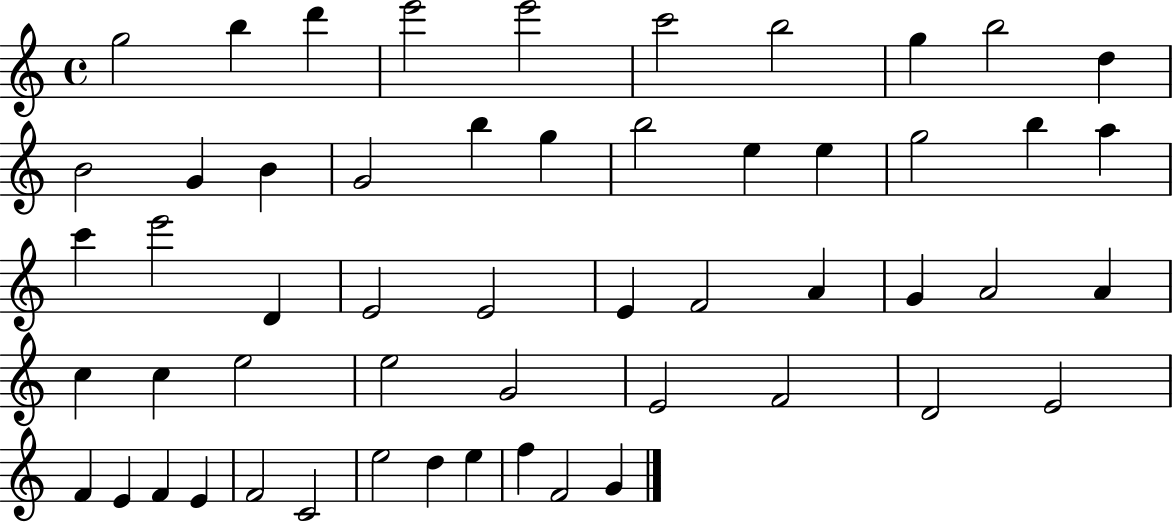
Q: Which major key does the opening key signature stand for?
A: C major